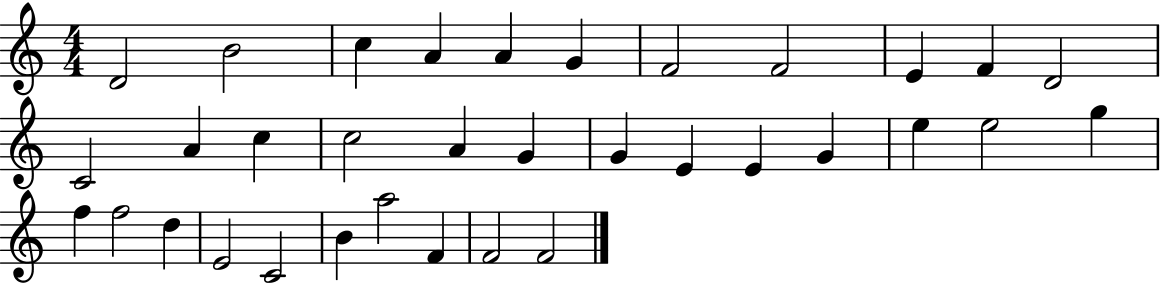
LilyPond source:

{
  \clef treble
  \numericTimeSignature
  \time 4/4
  \key c \major
  d'2 b'2 | c''4 a'4 a'4 g'4 | f'2 f'2 | e'4 f'4 d'2 | \break c'2 a'4 c''4 | c''2 a'4 g'4 | g'4 e'4 e'4 g'4 | e''4 e''2 g''4 | \break f''4 f''2 d''4 | e'2 c'2 | b'4 a''2 f'4 | f'2 f'2 | \break \bar "|."
}